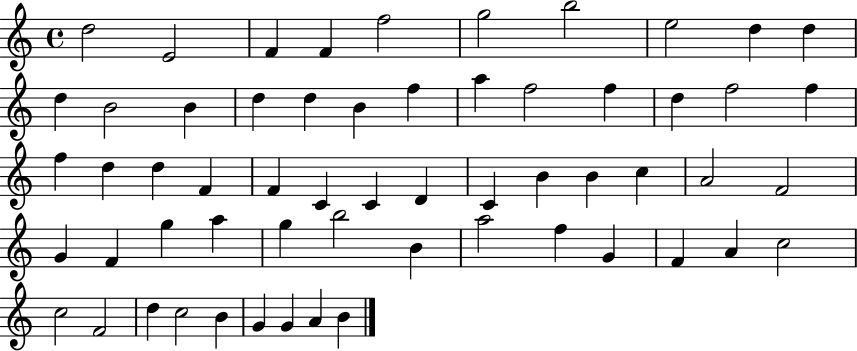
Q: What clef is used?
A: treble